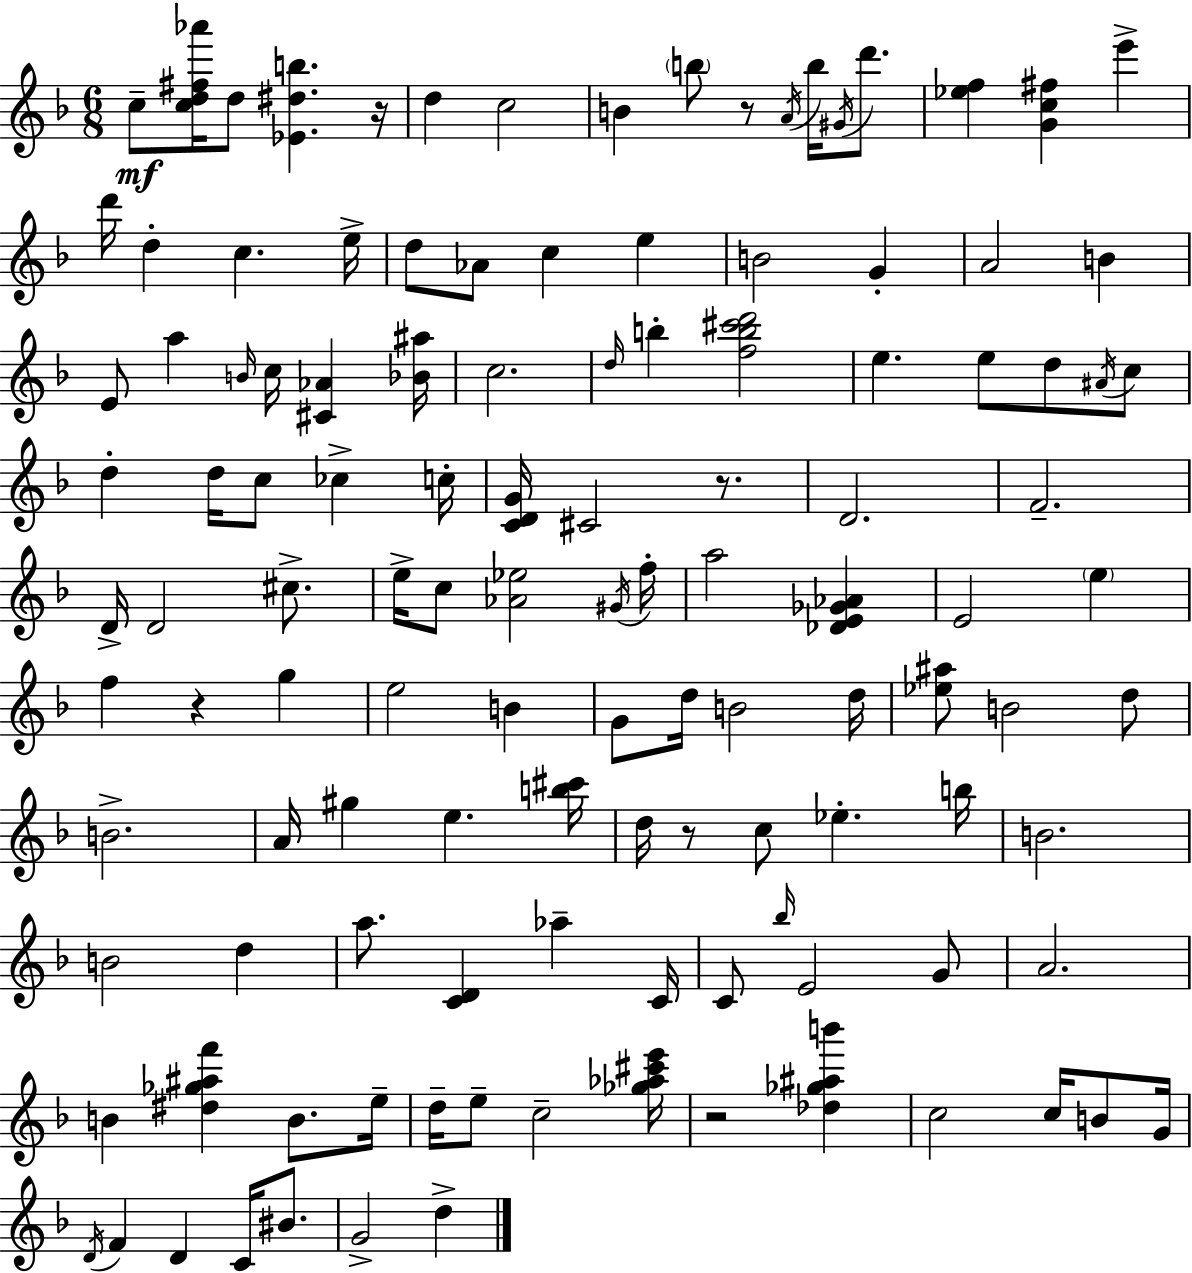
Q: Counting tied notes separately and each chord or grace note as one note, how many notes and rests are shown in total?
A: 121